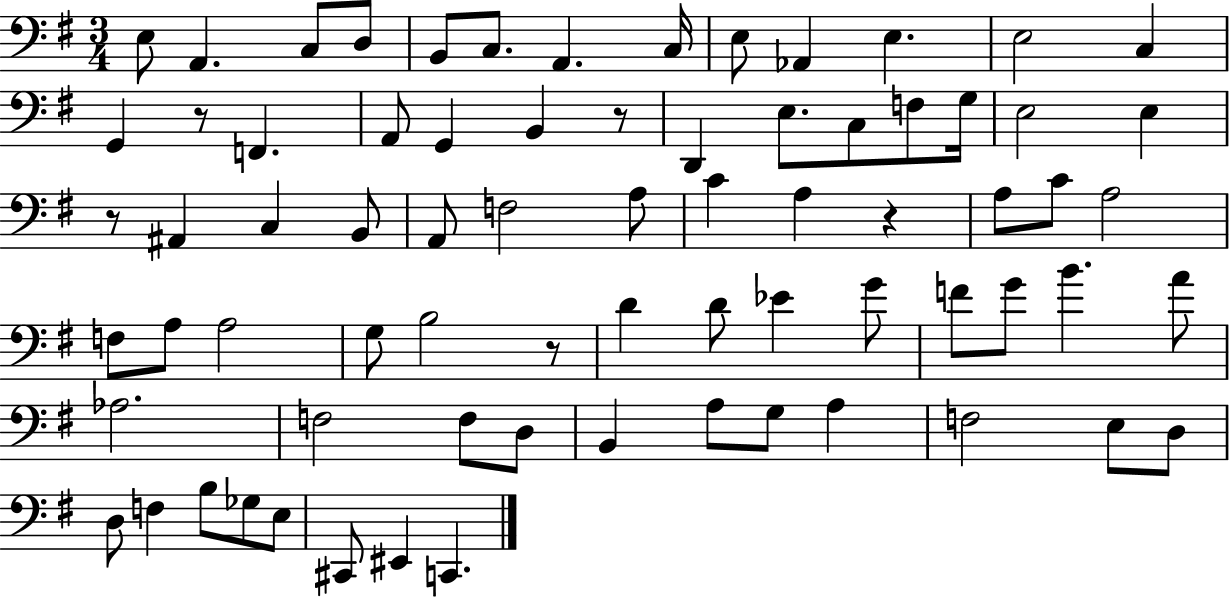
X:1
T:
M:3/4
L:1/8
K:G clef=bass
E, A,,3 C, D, | B,, C,3/2 A,,3 C,/2 | E, _A,,2 E,3 | E,4 C,2 |
G,,2 z =F,,3 | A,, G,,2 B,,2 z | D,,2 E,3/2 C, =F, G,/2 | E,4 E,2 |
z ^A,,2 C,2 B,, | A,, =F,4 A, | C2 A,2 z2 | A, C A,4 |
=F, A, A,4 | G, B,4 z | D2 D _E2 G | =F G B3 A |
_A,6 | =F,4 =F, D, | B,,2 A, G, A,2 | =F,4 E, D, |
D, =F,2 B, _G, E, | ^C,, ^E,,2 =C,,3 |]